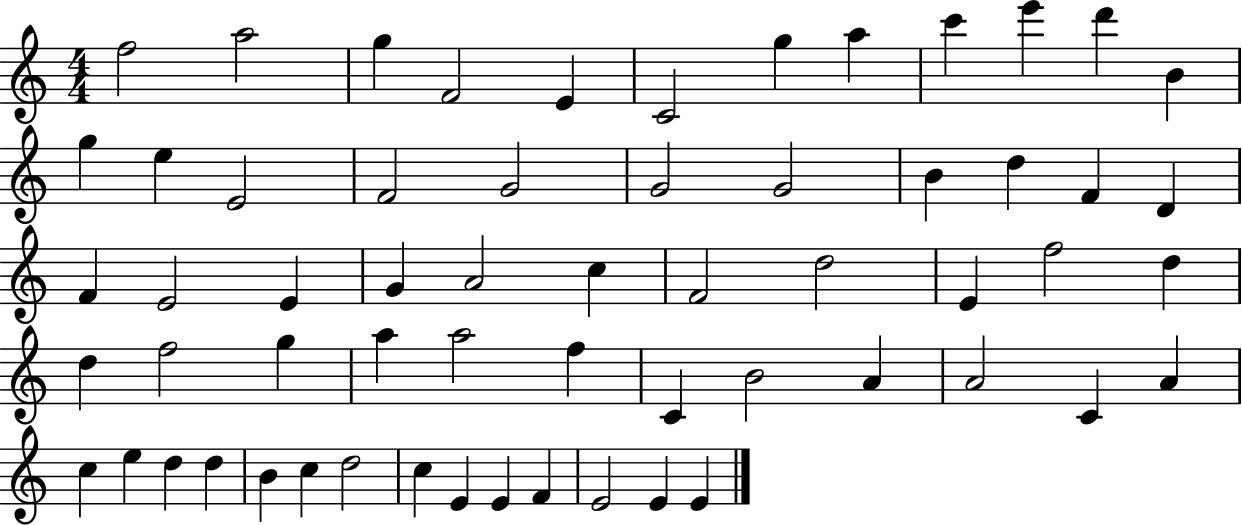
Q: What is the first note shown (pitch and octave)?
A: F5